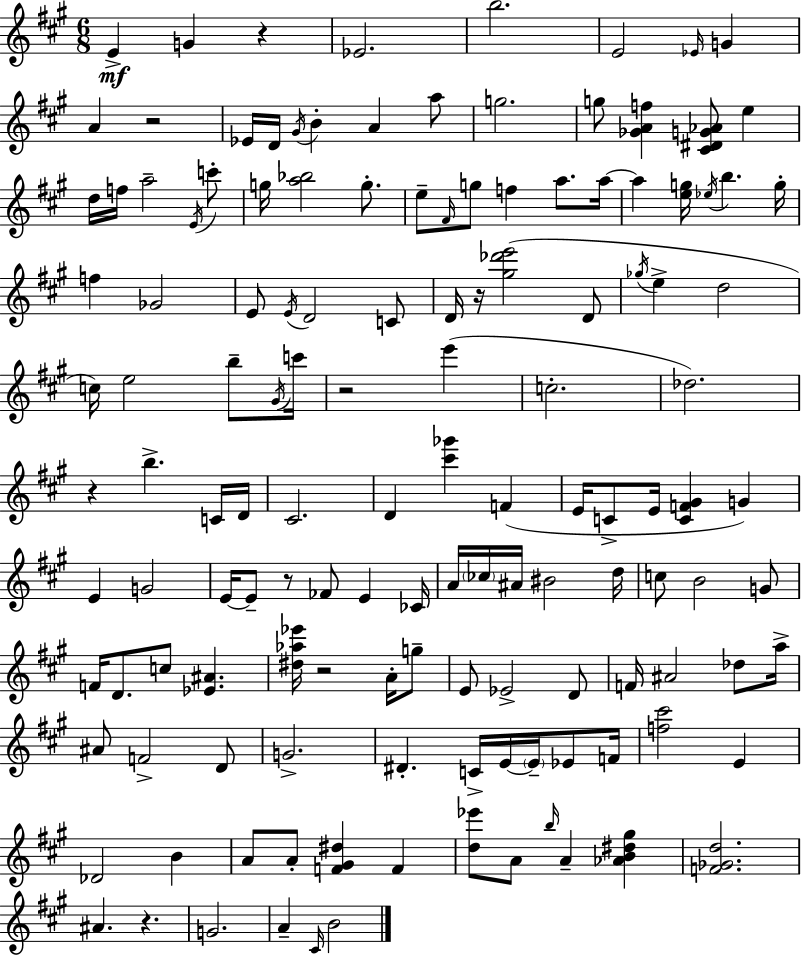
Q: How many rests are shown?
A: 8